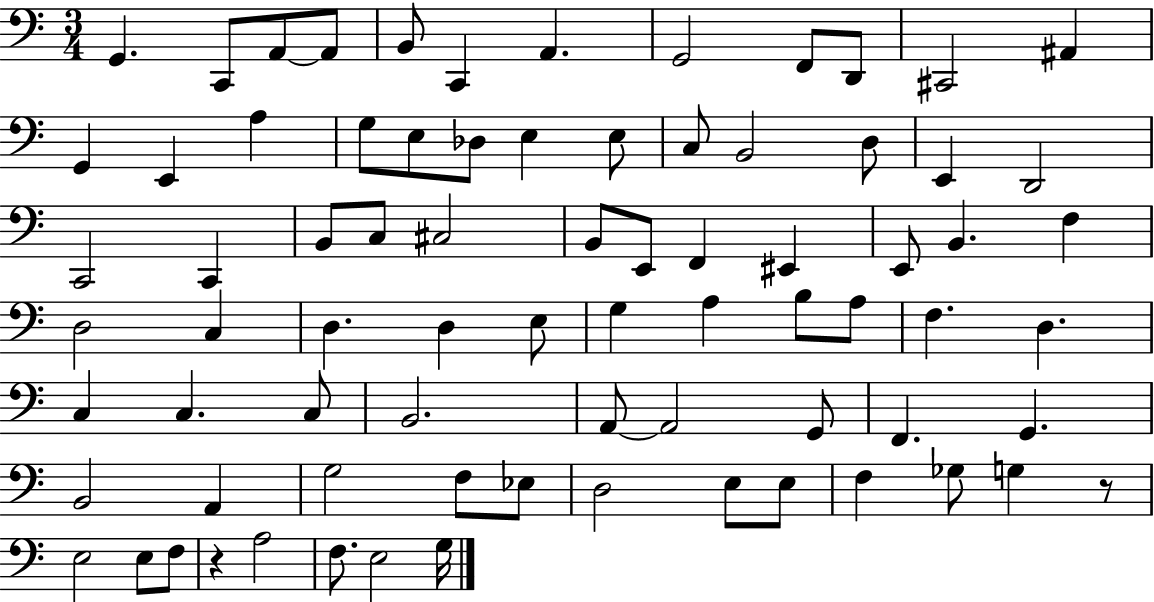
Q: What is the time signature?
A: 3/4